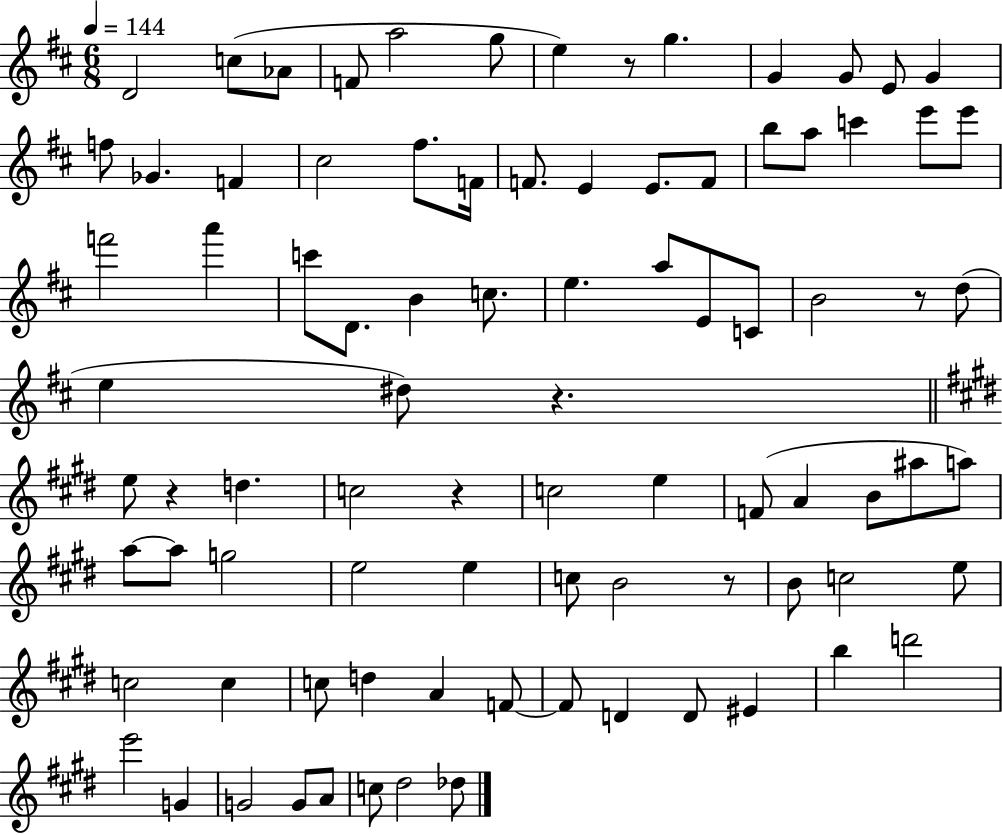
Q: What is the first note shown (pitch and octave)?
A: D4